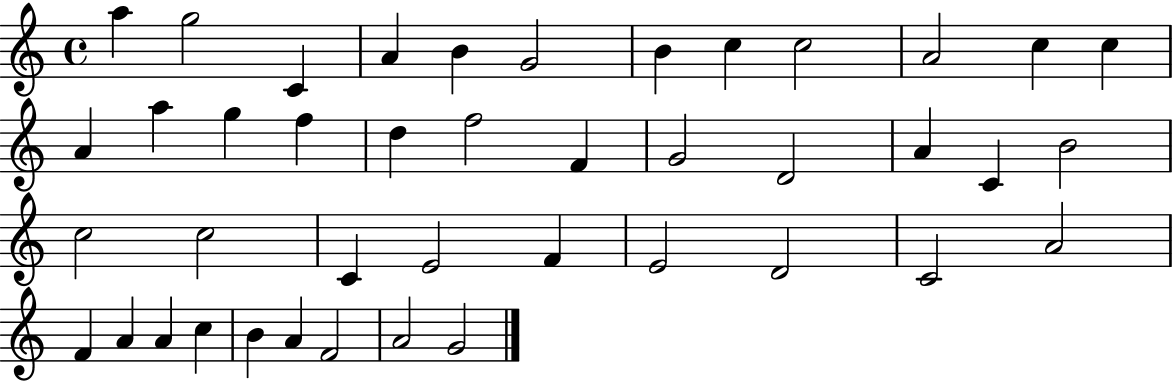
{
  \clef treble
  \time 4/4
  \defaultTimeSignature
  \key c \major
  a''4 g''2 c'4 | a'4 b'4 g'2 | b'4 c''4 c''2 | a'2 c''4 c''4 | \break a'4 a''4 g''4 f''4 | d''4 f''2 f'4 | g'2 d'2 | a'4 c'4 b'2 | \break c''2 c''2 | c'4 e'2 f'4 | e'2 d'2 | c'2 a'2 | \break f'4 a'4 a'4 c''4 | b'4 a'4 f'2 | a'2 g'2 | \bar "|."
}